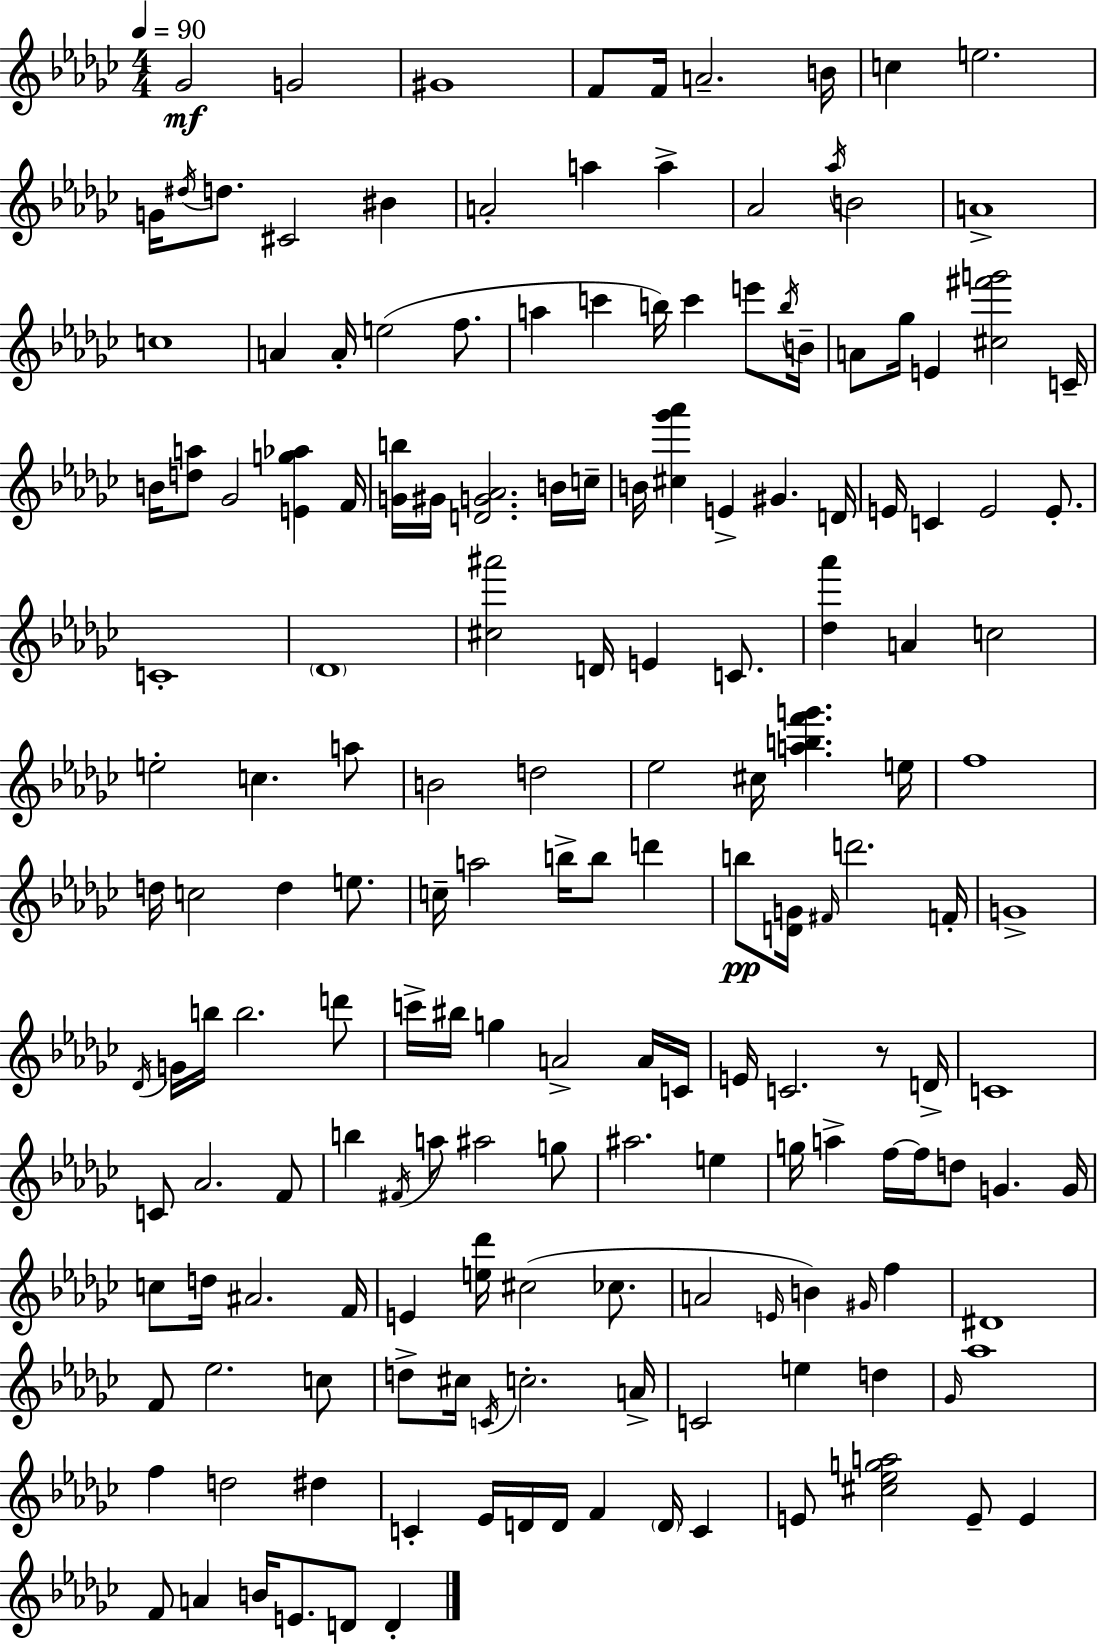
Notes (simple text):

Gb4/h G4/h G#4/w F4/e F4/s A4/h. B4/s C5/q E5/h. G4/s {D#5/s} D5/e. C#4/h B#4/q A4/h A5/q A5/q Ab4/h {Ab5/s} B4/h A4/w C5/w A4/q A4/s E5/h F5/e. A5/q C6/q B5/s C6/q E6/e {B5/s} B4/s A4/e Gb5/s E4/q [C#5,F#6,G6]/h C4/s B4/s [D5,A5]/e Gb4/h [E4,G5,Ab5]/q F4/s [G4,B5]/s G#4/s [D4,G4,Ab4]/h. B4/s C5/s B4/s [C#5,Gb6,Ab6]/q E4/q G#4/q. D4/s E4/s C4/q E4/h E4/e. C4/w Db4/w [C#5,A#6]/h D4/s E4/q C4/e. [Db5,Ab6]/q A4/q C5/h E5/h C5/q. A5/e B4/h D5/h Eb5/h C#5/s [A5,B5,F6,G6]/q. E5/s F5/w D5/s C5/h D5/q E5/e. C5/s A5/h B5/s B5/e D6/q B5/e [D4,G4]/s {F#4/s} D6/h. F4/s G4/w {Db4/s} G4/s B5/s B5/h. D6/e C6/s B#5/s G5/q A4/h A4/s C4/s E4/s C4/h. R/e D4/s C4/w C4/e Ab4/h. F4/e B5/q {F#4/s} A5/e A#5/h G5/e A#5/h. E5/q G5/s A5/q F5/s F5/s D5/e G4/q. G4/s C5/e D5/s A#4/h. F4/s E4/q [E5,Db6]/s C#5/h Cb5/e. A4/h {E4/s} B4/q {G#4/s} F5/q D#4/w F4/e Eb5/h. C5/e D5/e C#5/s {C4/s} C5/h. A4/s C4/h E5/q D5/q {Gb4/s} Ab5/w F5/q D5/h D#5/q C4/q Eb4/s D4/s D4/s F4/q D4/s C4/q E4/e [C#5,Eb5,G5,A5]/h E4/e E4/q F4/e A4/q B4/s E4/e. D4/e D4/q